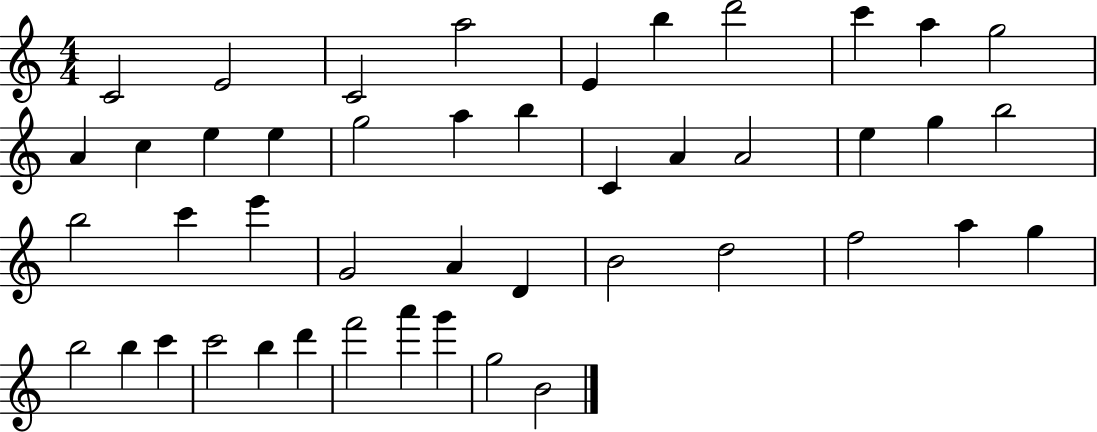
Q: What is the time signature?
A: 4/4